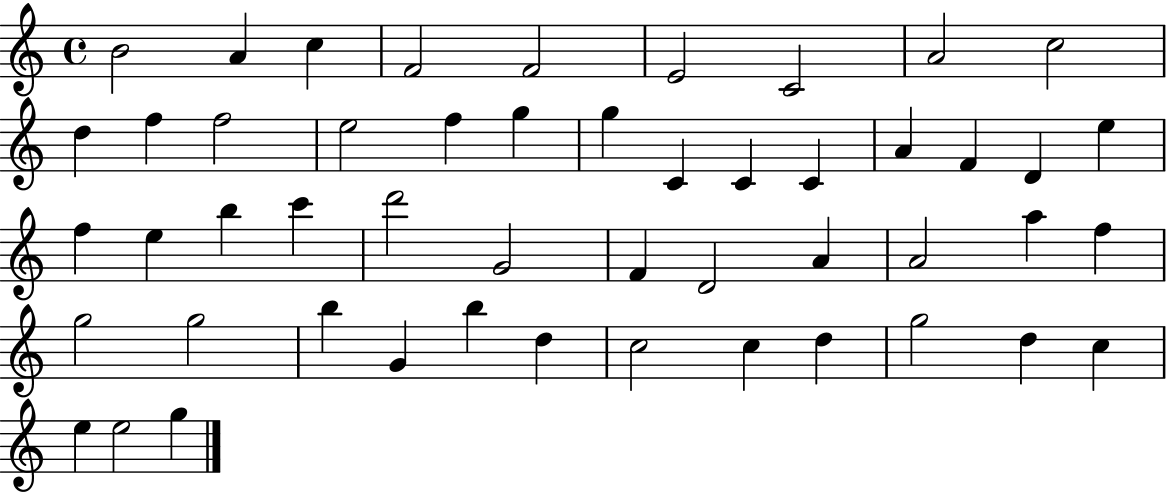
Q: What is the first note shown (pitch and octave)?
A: B4